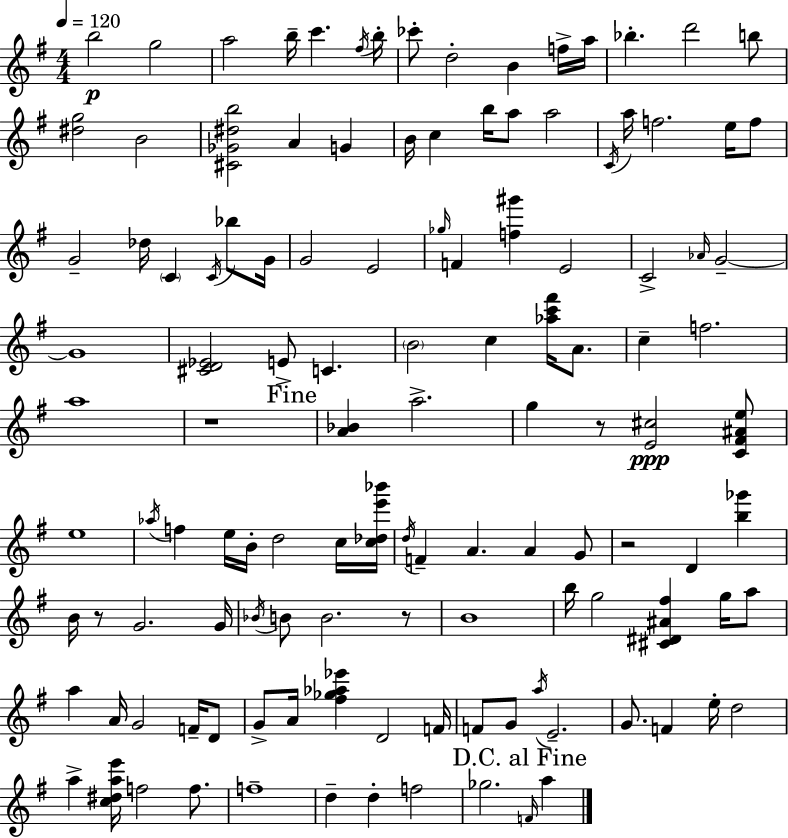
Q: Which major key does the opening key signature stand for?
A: G major